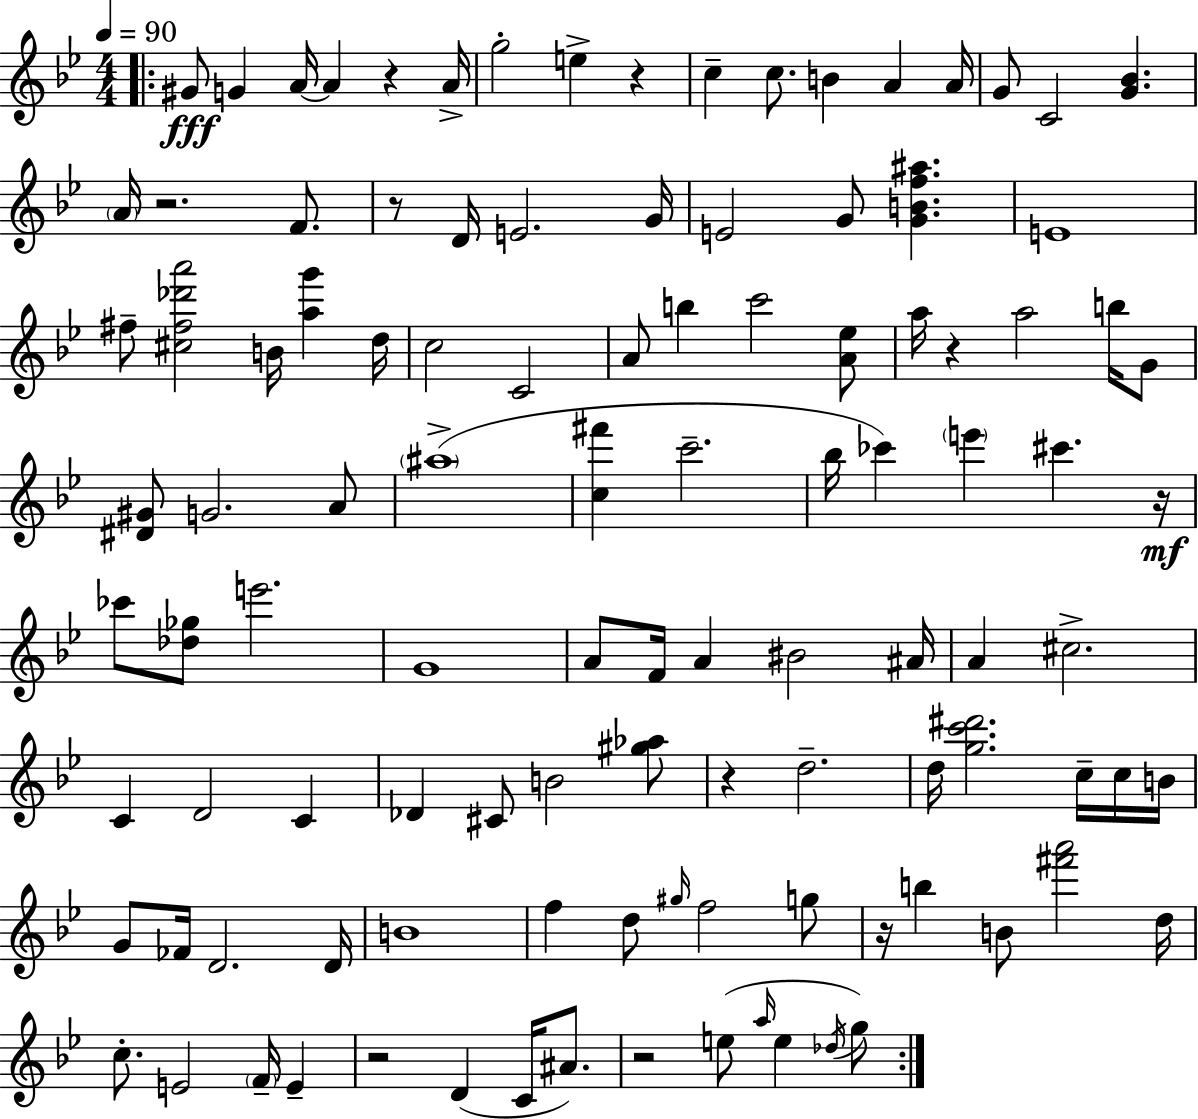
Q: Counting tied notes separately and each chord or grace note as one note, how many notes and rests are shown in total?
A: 109